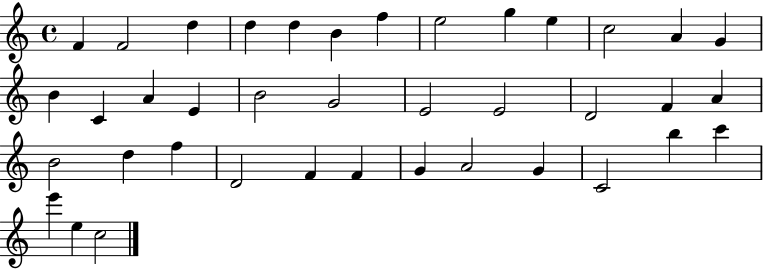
X:1
T:
M:C
L:1/8
K:C
F2 F4 d2 | d2 d2 B2 f2 | e4 g2 e2 | c4 A2 G2 |
B2 C2 A2 E2 | B4 G4 | E4 E4 | D4 F2 A2 |
B4 d2 f2 | D4 F2 F2 | G2 A4 G2 | C4 b2 c'2 |
e'2 e2 c4 |]